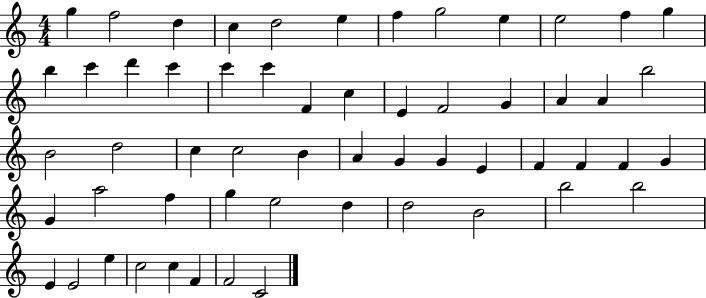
X:1
T:
M:4/4
L:1/8
K:C
g2 f4 d2 | c2 d4 e2 | f2 g4 e2 | e4 f2 g2 |
b2 c'2 d'2 c'2 | c'2 c'2 F2 c2 | E2 F4 G2 | A2 A2 b4 |
B4 d4 | c2 c4 B2 | A2 G2 G2 E2 | F2 F2 F2 G2 |
G2 a4 f2 | g2 e4 d2 | d4 B4 | b4 b4 |
E2 E4 e2 | c4 c2 F2 | F4 C4 |]